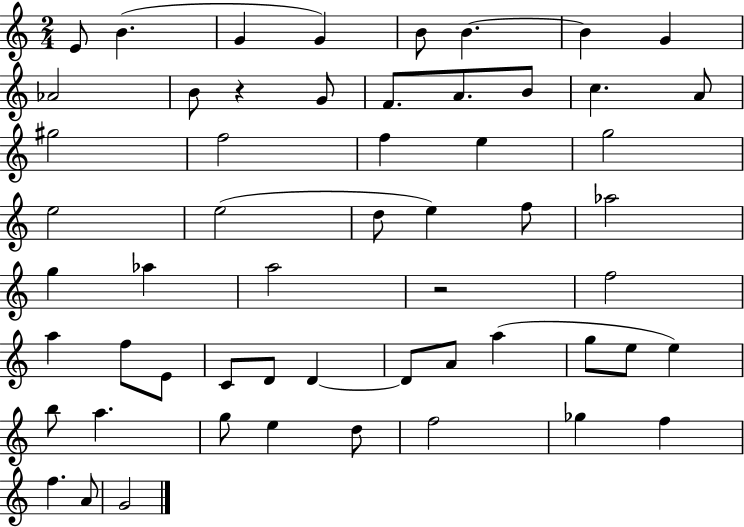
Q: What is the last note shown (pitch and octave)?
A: G4